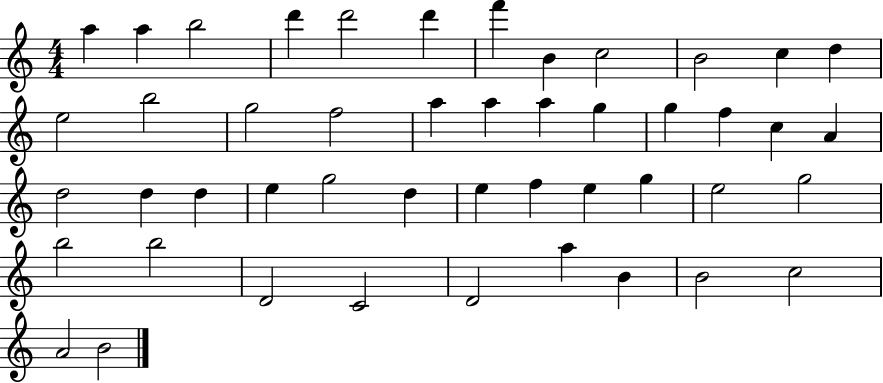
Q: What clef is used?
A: treble